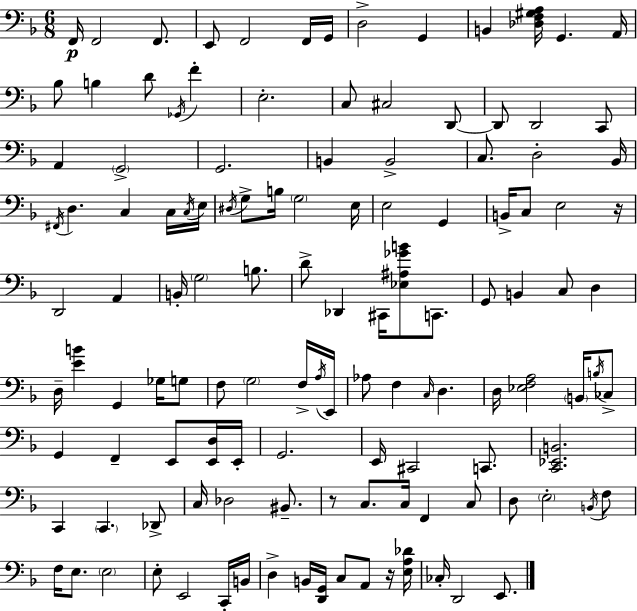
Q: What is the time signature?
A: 6/8